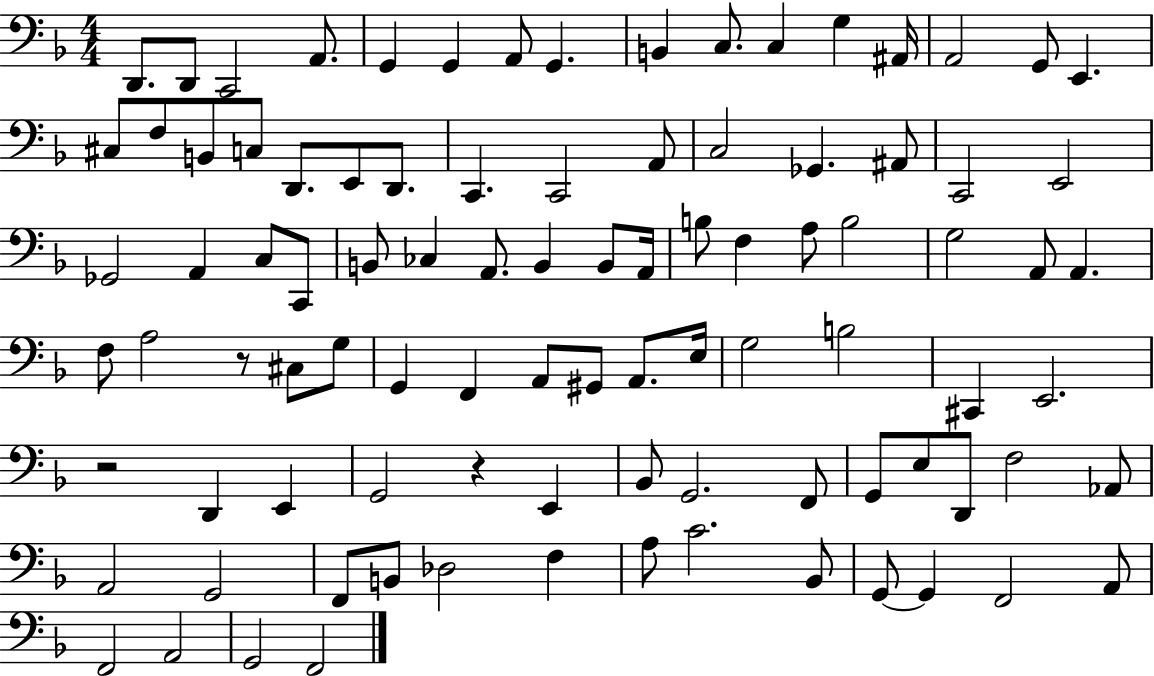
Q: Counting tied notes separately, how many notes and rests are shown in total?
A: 94